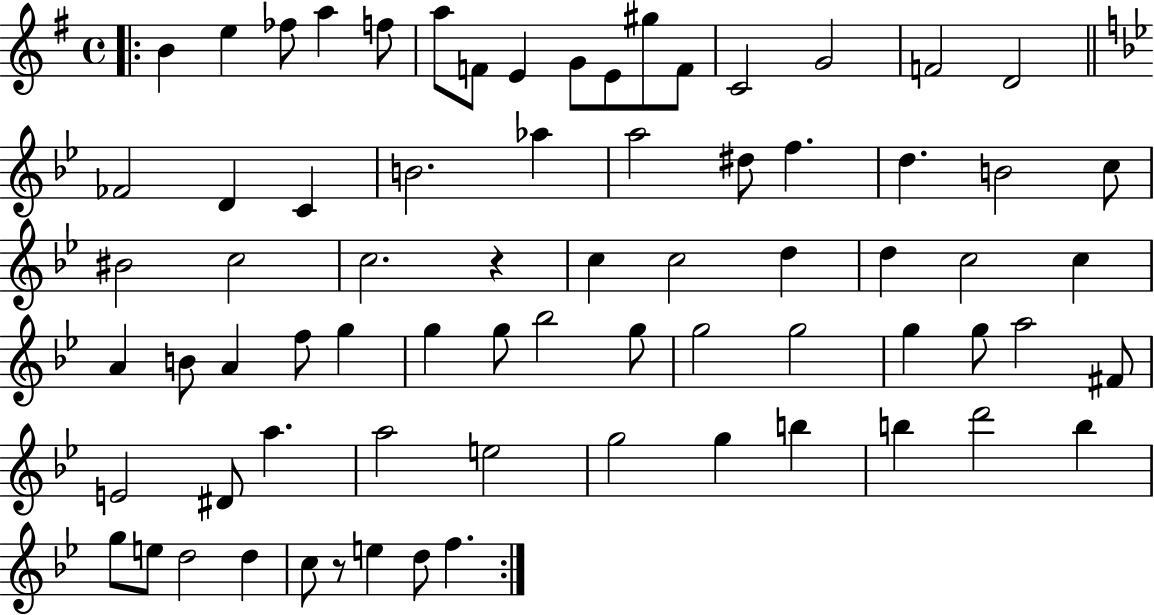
B4/q E5/q Fb5/e A5/q F5/e A5/e F4/e E4/q G4/e E4/e G#5/e F4/e C4/h G4/h F4/h D4/h Fb4/h D4/q C4/q B4/h. Ab5/q A5/h D#5/e F5/q. D5/q. B4/h C5/e B#4/h C5/h C5/h. R/q C5/q C5/h D5/q D5/q C5/h C5/q A4/q B4/e A4/q F5/e G5/q G5/q G5/e Bb5/h G5/e G5/h G5/h G5/q G5/e A5/h F#4/e E4/h D#4/e A5/q. A5/h E5/h G5/h G5/q B5/q B5/q D6/h B5/q G5/e E5/e D5/h D5/q C5/e R/e E5/q D5/e F5/q.